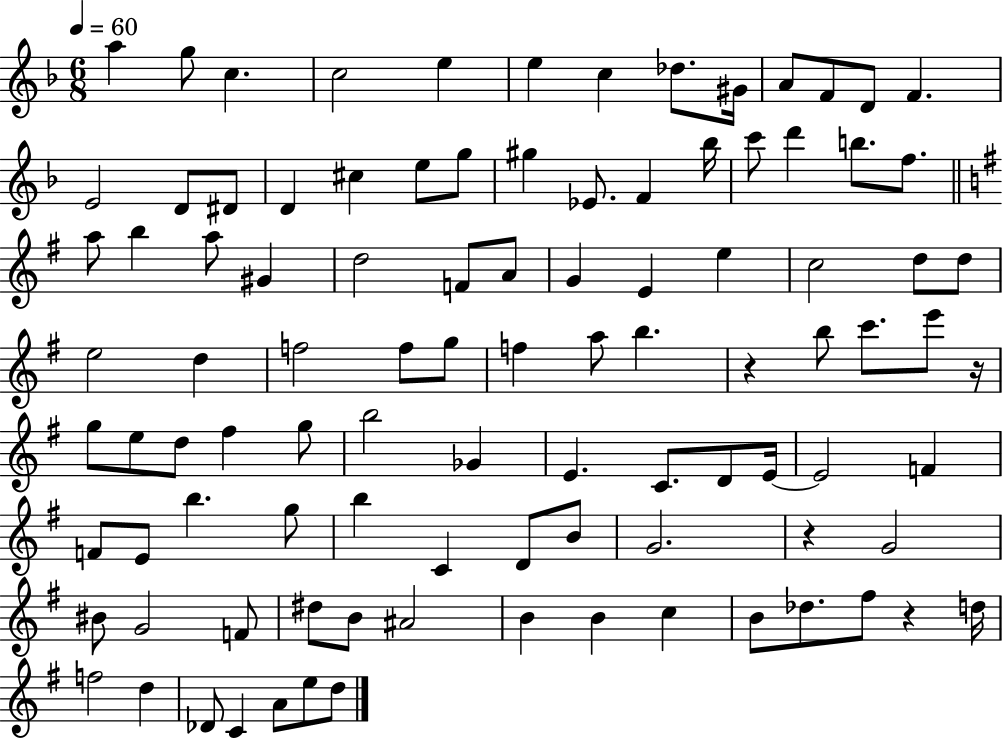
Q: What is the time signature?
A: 6/8